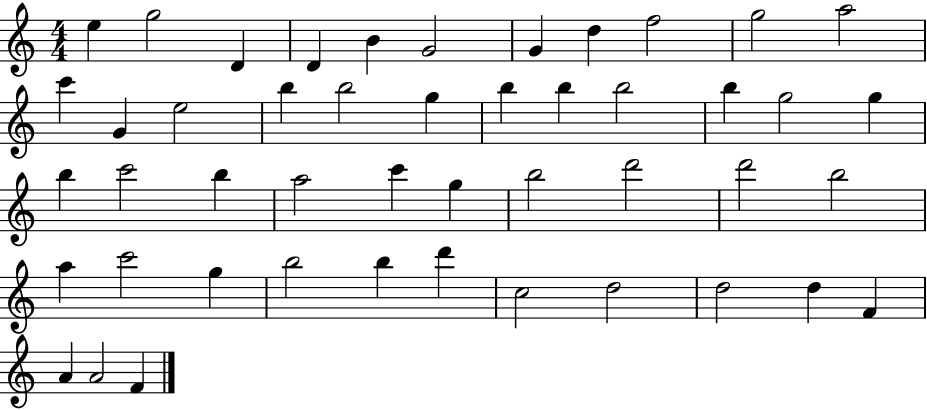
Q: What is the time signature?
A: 4/4